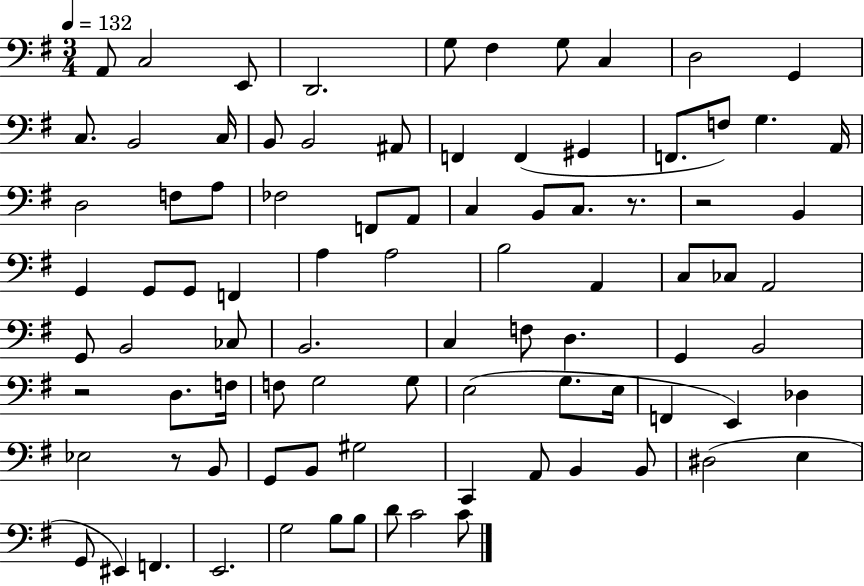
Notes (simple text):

A2/e C3/h E2/e D2/h. G3/e F#3/q G3/e C3/q D3/h G2/q C3/e. B2/h C3/s B2/e B2/h A#2/e F2/q F2/q G#2/q F2/e. F3/e G3/q. A2/s D3/h F3/e A3/e Fb3/h F2/e A2/e C3/q B2/e C3/e. R/e. R/h B2/q G2/q G2/e G2/e F2/q A3/q A3/h B3/h A2/q C3/e Cb3/e A2/h G2/e B2/h Cb3/e B2/h. C3/q F3/e D3/q. G2/q B2/h R/h D3/e. F3/s F3/e G3/h G3/e E3/h G3/e. E3/s F2/q E2/q Db3/q Eb3/h R/e B2/e G2/e B2/e G#3/h C2/q A2/e B2/q B2/e D#3/h E3/q G2/e E#2/q F2/q. E2/h. G3/h B3/e B3/e D4/e C4/h C4/e